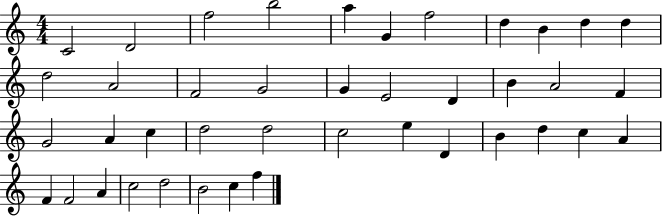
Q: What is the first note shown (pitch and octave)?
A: C4